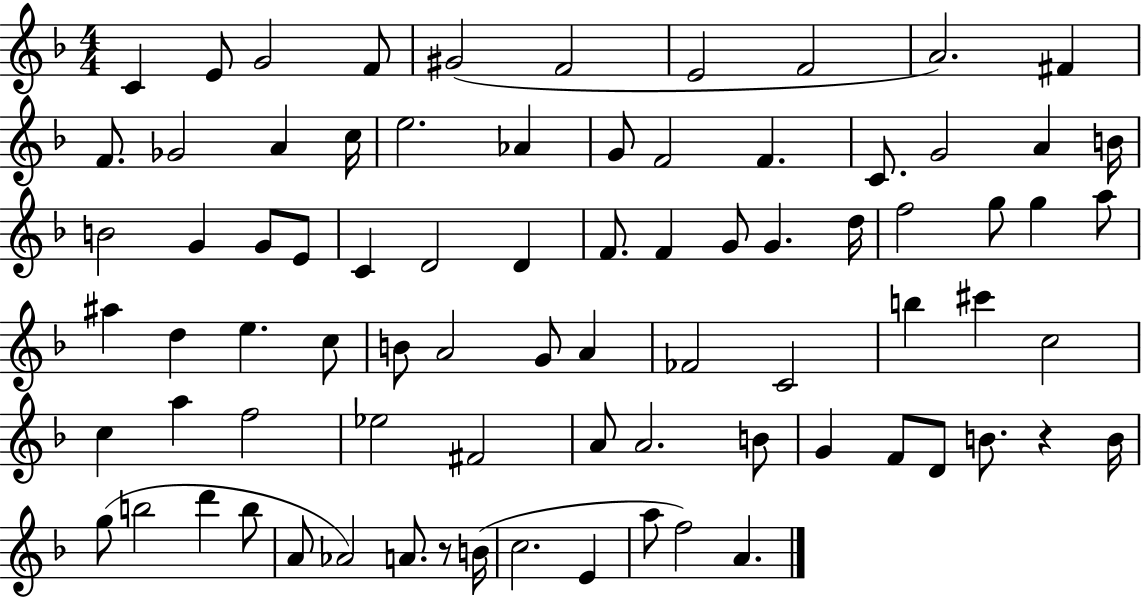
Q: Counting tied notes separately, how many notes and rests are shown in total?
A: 80